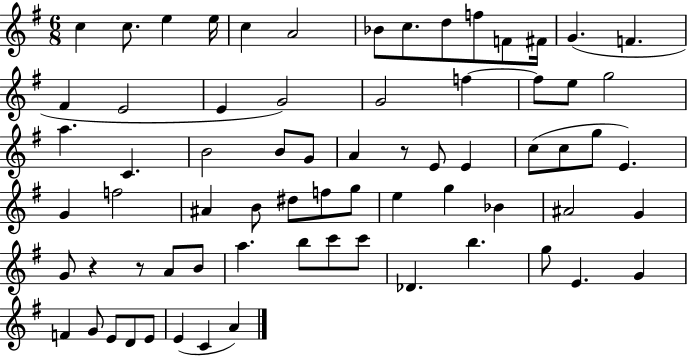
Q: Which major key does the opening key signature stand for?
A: G major